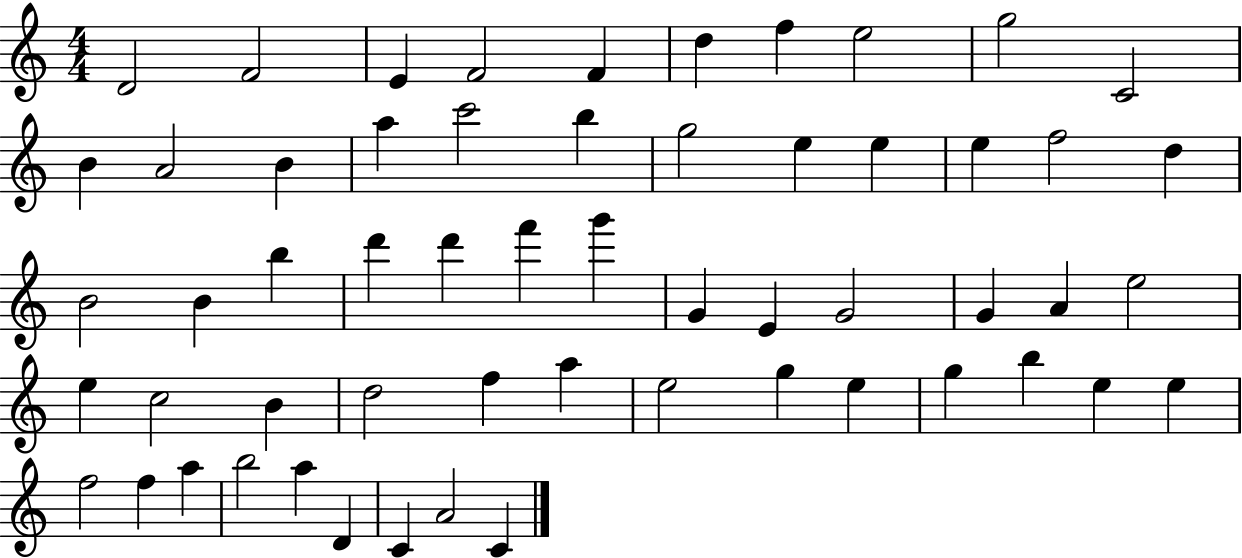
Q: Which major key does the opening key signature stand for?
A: C major